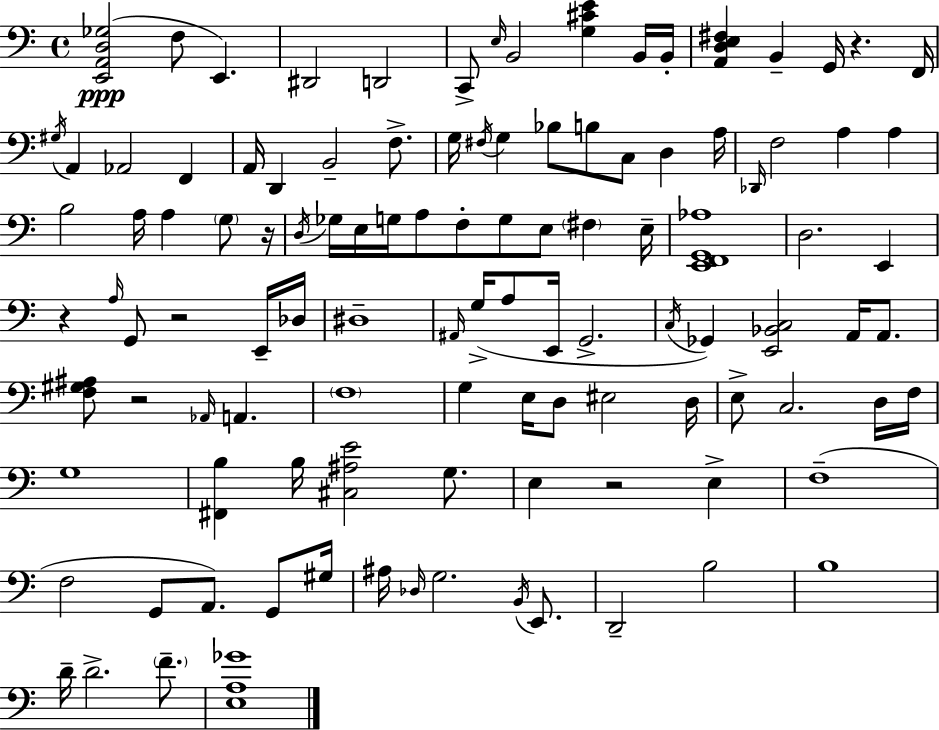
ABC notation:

X:1
T:
M:C
L:1/8
K:Am clef=bass
(!ppp![E,,A,,D,_G,]4 F, E,,3) | ^D,,4 =D,,4 | !accent!C,, {E,/2} B,,4 [G,^CE]2 B,,/2 .B,,/2 | [A,,D,E,^F,]2 !tenuto!B,,2 G,,/2 z3 =F,,/2 |
{/^G,/2} A,,2 _A,,4 F,,2 | A,,/2 D,,2 !tenuto!B,,4 !accent!F,3/2 | G,/2 {/^F,/2} G,2 _B, =B, C, D,2 A,/2 | {_D,,/2} F,4 A,2 A,2 |
B,4 A,/2 A,2 G, z/2 | {/D,/2} _G,/2 E,/2 =G,/2 A, .F, =G, E, ^F,2 !tenuto!E,/2 | [E,,F,,G,,_A,]8 | D,6 E,,2 |
z2 {A,/2} G,, z4 !tenuto!E,,/2 _D,/2 | !tenuto!^D,8 | {^A,,/2} (!accent!G,/2 =A, E,,/2 !accent!G,,6 | {/C,/2} _G,,2) [E,,_B,,C,]4 A,,/2 A,,3/2 |
[F,^G,^A,] z4 {_A,,/2} =A,,3 | F,8 | G,2 E,/2 D, ^E,4 D,/2 | !accent!E, C,6 D,/2 F,/2 |
G,8 | [^F,,B,]2 B,/2 [^C,^A,E]4 G,3/2 | E,2 z4 !accent!E,2 | (!tenuto!F,8 |
F,4 G,, A,,3/2) G,, ^G,/2 | ^A,/2 {_D,/2} G,6 {/B,,/2} E,,3/2 | !tenuto!D,,4 B,4 | B,8 |
!tenuto!D/2 !accent!D6 !tenuto!F3/2 | [E,A,_G]8 |]